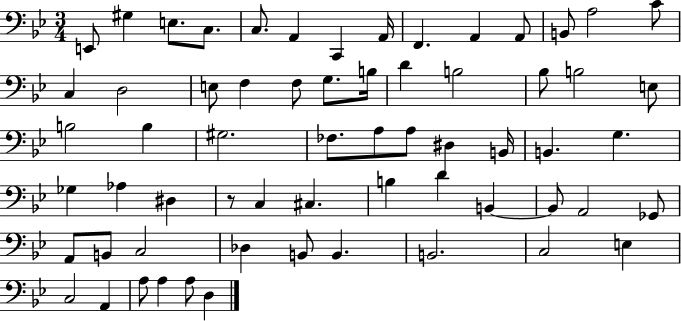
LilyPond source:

{
  \clef bass
  \numericTimeSignature
  \time 3/4
  \key bes \major
  e,8 gis4 e8. c8. | c8. a,4 c,4 a,16 | f,4. a,4 a,8 | b,8 a2 c'8 | \break c4 d2 | e8 f4 f8 g8. b16 | d'4 b2 | bes8 b2 e8 | \break b2 b4 | gis2. | fes8. a8 a8 dis4 b,16 | b,4. g4. | \break ges4 aes4 dis4 | r8 c4 cis4. | b4 d'4 b,4~ | b,8 a,2 ges,8 | \break a,8 b,8 c2 | des4 b,8 b,4. | b,2. | c2 e4 | \break c2 a,4 | a8 a4 a8 d4 | \bar "|."
}